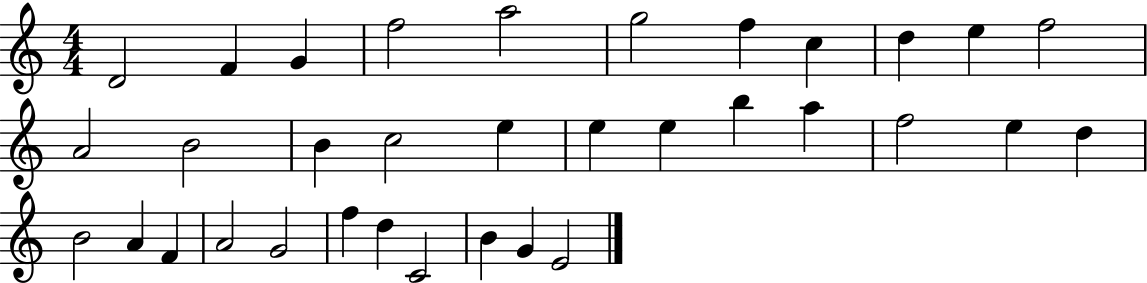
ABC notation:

X:1
T:
M:4/4
L:1/8
K:C
D4 F2 G2 | f4 a4 | g4 f2 c2 | d2 e2 f4 |
A4 B4 | B2 c4 e2 | e2 e2 b2 a2 | f4 e2 d2 |
B4 A2 F2 | A4 G4 | f2 d2 C4 | B2 G2 E4 |]